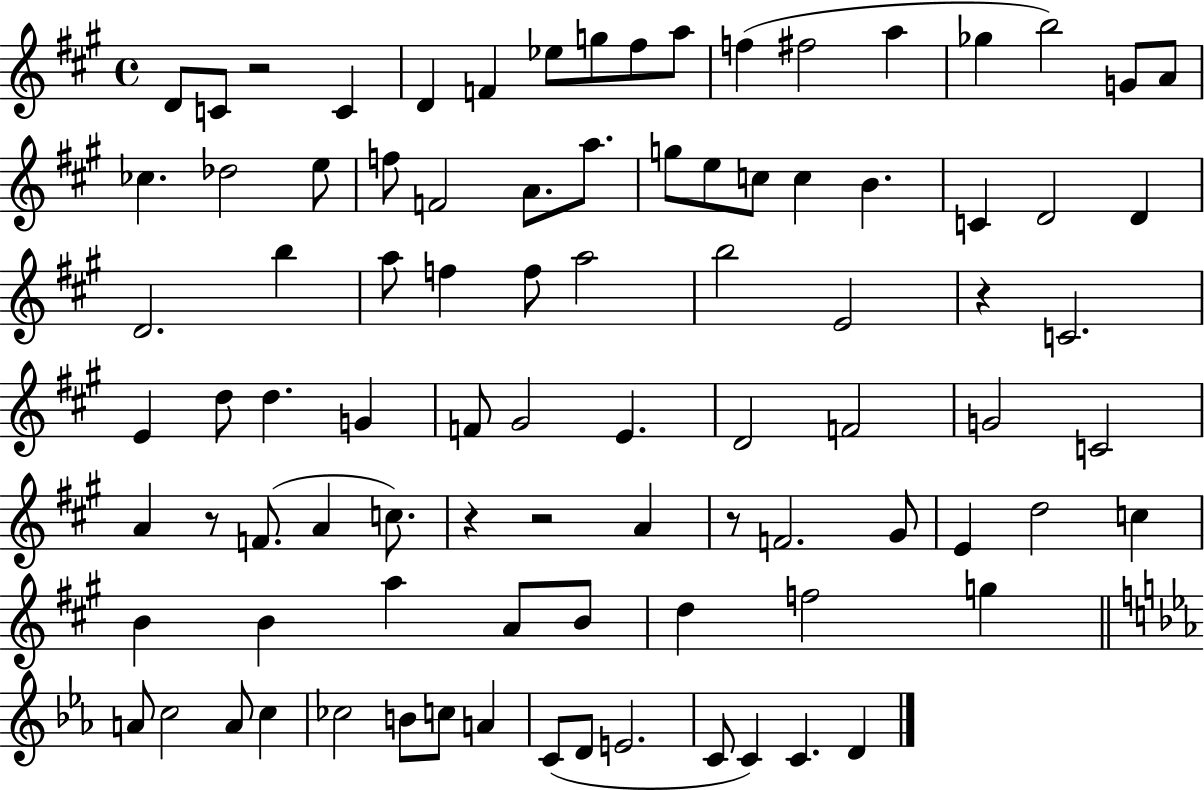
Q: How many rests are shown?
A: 6